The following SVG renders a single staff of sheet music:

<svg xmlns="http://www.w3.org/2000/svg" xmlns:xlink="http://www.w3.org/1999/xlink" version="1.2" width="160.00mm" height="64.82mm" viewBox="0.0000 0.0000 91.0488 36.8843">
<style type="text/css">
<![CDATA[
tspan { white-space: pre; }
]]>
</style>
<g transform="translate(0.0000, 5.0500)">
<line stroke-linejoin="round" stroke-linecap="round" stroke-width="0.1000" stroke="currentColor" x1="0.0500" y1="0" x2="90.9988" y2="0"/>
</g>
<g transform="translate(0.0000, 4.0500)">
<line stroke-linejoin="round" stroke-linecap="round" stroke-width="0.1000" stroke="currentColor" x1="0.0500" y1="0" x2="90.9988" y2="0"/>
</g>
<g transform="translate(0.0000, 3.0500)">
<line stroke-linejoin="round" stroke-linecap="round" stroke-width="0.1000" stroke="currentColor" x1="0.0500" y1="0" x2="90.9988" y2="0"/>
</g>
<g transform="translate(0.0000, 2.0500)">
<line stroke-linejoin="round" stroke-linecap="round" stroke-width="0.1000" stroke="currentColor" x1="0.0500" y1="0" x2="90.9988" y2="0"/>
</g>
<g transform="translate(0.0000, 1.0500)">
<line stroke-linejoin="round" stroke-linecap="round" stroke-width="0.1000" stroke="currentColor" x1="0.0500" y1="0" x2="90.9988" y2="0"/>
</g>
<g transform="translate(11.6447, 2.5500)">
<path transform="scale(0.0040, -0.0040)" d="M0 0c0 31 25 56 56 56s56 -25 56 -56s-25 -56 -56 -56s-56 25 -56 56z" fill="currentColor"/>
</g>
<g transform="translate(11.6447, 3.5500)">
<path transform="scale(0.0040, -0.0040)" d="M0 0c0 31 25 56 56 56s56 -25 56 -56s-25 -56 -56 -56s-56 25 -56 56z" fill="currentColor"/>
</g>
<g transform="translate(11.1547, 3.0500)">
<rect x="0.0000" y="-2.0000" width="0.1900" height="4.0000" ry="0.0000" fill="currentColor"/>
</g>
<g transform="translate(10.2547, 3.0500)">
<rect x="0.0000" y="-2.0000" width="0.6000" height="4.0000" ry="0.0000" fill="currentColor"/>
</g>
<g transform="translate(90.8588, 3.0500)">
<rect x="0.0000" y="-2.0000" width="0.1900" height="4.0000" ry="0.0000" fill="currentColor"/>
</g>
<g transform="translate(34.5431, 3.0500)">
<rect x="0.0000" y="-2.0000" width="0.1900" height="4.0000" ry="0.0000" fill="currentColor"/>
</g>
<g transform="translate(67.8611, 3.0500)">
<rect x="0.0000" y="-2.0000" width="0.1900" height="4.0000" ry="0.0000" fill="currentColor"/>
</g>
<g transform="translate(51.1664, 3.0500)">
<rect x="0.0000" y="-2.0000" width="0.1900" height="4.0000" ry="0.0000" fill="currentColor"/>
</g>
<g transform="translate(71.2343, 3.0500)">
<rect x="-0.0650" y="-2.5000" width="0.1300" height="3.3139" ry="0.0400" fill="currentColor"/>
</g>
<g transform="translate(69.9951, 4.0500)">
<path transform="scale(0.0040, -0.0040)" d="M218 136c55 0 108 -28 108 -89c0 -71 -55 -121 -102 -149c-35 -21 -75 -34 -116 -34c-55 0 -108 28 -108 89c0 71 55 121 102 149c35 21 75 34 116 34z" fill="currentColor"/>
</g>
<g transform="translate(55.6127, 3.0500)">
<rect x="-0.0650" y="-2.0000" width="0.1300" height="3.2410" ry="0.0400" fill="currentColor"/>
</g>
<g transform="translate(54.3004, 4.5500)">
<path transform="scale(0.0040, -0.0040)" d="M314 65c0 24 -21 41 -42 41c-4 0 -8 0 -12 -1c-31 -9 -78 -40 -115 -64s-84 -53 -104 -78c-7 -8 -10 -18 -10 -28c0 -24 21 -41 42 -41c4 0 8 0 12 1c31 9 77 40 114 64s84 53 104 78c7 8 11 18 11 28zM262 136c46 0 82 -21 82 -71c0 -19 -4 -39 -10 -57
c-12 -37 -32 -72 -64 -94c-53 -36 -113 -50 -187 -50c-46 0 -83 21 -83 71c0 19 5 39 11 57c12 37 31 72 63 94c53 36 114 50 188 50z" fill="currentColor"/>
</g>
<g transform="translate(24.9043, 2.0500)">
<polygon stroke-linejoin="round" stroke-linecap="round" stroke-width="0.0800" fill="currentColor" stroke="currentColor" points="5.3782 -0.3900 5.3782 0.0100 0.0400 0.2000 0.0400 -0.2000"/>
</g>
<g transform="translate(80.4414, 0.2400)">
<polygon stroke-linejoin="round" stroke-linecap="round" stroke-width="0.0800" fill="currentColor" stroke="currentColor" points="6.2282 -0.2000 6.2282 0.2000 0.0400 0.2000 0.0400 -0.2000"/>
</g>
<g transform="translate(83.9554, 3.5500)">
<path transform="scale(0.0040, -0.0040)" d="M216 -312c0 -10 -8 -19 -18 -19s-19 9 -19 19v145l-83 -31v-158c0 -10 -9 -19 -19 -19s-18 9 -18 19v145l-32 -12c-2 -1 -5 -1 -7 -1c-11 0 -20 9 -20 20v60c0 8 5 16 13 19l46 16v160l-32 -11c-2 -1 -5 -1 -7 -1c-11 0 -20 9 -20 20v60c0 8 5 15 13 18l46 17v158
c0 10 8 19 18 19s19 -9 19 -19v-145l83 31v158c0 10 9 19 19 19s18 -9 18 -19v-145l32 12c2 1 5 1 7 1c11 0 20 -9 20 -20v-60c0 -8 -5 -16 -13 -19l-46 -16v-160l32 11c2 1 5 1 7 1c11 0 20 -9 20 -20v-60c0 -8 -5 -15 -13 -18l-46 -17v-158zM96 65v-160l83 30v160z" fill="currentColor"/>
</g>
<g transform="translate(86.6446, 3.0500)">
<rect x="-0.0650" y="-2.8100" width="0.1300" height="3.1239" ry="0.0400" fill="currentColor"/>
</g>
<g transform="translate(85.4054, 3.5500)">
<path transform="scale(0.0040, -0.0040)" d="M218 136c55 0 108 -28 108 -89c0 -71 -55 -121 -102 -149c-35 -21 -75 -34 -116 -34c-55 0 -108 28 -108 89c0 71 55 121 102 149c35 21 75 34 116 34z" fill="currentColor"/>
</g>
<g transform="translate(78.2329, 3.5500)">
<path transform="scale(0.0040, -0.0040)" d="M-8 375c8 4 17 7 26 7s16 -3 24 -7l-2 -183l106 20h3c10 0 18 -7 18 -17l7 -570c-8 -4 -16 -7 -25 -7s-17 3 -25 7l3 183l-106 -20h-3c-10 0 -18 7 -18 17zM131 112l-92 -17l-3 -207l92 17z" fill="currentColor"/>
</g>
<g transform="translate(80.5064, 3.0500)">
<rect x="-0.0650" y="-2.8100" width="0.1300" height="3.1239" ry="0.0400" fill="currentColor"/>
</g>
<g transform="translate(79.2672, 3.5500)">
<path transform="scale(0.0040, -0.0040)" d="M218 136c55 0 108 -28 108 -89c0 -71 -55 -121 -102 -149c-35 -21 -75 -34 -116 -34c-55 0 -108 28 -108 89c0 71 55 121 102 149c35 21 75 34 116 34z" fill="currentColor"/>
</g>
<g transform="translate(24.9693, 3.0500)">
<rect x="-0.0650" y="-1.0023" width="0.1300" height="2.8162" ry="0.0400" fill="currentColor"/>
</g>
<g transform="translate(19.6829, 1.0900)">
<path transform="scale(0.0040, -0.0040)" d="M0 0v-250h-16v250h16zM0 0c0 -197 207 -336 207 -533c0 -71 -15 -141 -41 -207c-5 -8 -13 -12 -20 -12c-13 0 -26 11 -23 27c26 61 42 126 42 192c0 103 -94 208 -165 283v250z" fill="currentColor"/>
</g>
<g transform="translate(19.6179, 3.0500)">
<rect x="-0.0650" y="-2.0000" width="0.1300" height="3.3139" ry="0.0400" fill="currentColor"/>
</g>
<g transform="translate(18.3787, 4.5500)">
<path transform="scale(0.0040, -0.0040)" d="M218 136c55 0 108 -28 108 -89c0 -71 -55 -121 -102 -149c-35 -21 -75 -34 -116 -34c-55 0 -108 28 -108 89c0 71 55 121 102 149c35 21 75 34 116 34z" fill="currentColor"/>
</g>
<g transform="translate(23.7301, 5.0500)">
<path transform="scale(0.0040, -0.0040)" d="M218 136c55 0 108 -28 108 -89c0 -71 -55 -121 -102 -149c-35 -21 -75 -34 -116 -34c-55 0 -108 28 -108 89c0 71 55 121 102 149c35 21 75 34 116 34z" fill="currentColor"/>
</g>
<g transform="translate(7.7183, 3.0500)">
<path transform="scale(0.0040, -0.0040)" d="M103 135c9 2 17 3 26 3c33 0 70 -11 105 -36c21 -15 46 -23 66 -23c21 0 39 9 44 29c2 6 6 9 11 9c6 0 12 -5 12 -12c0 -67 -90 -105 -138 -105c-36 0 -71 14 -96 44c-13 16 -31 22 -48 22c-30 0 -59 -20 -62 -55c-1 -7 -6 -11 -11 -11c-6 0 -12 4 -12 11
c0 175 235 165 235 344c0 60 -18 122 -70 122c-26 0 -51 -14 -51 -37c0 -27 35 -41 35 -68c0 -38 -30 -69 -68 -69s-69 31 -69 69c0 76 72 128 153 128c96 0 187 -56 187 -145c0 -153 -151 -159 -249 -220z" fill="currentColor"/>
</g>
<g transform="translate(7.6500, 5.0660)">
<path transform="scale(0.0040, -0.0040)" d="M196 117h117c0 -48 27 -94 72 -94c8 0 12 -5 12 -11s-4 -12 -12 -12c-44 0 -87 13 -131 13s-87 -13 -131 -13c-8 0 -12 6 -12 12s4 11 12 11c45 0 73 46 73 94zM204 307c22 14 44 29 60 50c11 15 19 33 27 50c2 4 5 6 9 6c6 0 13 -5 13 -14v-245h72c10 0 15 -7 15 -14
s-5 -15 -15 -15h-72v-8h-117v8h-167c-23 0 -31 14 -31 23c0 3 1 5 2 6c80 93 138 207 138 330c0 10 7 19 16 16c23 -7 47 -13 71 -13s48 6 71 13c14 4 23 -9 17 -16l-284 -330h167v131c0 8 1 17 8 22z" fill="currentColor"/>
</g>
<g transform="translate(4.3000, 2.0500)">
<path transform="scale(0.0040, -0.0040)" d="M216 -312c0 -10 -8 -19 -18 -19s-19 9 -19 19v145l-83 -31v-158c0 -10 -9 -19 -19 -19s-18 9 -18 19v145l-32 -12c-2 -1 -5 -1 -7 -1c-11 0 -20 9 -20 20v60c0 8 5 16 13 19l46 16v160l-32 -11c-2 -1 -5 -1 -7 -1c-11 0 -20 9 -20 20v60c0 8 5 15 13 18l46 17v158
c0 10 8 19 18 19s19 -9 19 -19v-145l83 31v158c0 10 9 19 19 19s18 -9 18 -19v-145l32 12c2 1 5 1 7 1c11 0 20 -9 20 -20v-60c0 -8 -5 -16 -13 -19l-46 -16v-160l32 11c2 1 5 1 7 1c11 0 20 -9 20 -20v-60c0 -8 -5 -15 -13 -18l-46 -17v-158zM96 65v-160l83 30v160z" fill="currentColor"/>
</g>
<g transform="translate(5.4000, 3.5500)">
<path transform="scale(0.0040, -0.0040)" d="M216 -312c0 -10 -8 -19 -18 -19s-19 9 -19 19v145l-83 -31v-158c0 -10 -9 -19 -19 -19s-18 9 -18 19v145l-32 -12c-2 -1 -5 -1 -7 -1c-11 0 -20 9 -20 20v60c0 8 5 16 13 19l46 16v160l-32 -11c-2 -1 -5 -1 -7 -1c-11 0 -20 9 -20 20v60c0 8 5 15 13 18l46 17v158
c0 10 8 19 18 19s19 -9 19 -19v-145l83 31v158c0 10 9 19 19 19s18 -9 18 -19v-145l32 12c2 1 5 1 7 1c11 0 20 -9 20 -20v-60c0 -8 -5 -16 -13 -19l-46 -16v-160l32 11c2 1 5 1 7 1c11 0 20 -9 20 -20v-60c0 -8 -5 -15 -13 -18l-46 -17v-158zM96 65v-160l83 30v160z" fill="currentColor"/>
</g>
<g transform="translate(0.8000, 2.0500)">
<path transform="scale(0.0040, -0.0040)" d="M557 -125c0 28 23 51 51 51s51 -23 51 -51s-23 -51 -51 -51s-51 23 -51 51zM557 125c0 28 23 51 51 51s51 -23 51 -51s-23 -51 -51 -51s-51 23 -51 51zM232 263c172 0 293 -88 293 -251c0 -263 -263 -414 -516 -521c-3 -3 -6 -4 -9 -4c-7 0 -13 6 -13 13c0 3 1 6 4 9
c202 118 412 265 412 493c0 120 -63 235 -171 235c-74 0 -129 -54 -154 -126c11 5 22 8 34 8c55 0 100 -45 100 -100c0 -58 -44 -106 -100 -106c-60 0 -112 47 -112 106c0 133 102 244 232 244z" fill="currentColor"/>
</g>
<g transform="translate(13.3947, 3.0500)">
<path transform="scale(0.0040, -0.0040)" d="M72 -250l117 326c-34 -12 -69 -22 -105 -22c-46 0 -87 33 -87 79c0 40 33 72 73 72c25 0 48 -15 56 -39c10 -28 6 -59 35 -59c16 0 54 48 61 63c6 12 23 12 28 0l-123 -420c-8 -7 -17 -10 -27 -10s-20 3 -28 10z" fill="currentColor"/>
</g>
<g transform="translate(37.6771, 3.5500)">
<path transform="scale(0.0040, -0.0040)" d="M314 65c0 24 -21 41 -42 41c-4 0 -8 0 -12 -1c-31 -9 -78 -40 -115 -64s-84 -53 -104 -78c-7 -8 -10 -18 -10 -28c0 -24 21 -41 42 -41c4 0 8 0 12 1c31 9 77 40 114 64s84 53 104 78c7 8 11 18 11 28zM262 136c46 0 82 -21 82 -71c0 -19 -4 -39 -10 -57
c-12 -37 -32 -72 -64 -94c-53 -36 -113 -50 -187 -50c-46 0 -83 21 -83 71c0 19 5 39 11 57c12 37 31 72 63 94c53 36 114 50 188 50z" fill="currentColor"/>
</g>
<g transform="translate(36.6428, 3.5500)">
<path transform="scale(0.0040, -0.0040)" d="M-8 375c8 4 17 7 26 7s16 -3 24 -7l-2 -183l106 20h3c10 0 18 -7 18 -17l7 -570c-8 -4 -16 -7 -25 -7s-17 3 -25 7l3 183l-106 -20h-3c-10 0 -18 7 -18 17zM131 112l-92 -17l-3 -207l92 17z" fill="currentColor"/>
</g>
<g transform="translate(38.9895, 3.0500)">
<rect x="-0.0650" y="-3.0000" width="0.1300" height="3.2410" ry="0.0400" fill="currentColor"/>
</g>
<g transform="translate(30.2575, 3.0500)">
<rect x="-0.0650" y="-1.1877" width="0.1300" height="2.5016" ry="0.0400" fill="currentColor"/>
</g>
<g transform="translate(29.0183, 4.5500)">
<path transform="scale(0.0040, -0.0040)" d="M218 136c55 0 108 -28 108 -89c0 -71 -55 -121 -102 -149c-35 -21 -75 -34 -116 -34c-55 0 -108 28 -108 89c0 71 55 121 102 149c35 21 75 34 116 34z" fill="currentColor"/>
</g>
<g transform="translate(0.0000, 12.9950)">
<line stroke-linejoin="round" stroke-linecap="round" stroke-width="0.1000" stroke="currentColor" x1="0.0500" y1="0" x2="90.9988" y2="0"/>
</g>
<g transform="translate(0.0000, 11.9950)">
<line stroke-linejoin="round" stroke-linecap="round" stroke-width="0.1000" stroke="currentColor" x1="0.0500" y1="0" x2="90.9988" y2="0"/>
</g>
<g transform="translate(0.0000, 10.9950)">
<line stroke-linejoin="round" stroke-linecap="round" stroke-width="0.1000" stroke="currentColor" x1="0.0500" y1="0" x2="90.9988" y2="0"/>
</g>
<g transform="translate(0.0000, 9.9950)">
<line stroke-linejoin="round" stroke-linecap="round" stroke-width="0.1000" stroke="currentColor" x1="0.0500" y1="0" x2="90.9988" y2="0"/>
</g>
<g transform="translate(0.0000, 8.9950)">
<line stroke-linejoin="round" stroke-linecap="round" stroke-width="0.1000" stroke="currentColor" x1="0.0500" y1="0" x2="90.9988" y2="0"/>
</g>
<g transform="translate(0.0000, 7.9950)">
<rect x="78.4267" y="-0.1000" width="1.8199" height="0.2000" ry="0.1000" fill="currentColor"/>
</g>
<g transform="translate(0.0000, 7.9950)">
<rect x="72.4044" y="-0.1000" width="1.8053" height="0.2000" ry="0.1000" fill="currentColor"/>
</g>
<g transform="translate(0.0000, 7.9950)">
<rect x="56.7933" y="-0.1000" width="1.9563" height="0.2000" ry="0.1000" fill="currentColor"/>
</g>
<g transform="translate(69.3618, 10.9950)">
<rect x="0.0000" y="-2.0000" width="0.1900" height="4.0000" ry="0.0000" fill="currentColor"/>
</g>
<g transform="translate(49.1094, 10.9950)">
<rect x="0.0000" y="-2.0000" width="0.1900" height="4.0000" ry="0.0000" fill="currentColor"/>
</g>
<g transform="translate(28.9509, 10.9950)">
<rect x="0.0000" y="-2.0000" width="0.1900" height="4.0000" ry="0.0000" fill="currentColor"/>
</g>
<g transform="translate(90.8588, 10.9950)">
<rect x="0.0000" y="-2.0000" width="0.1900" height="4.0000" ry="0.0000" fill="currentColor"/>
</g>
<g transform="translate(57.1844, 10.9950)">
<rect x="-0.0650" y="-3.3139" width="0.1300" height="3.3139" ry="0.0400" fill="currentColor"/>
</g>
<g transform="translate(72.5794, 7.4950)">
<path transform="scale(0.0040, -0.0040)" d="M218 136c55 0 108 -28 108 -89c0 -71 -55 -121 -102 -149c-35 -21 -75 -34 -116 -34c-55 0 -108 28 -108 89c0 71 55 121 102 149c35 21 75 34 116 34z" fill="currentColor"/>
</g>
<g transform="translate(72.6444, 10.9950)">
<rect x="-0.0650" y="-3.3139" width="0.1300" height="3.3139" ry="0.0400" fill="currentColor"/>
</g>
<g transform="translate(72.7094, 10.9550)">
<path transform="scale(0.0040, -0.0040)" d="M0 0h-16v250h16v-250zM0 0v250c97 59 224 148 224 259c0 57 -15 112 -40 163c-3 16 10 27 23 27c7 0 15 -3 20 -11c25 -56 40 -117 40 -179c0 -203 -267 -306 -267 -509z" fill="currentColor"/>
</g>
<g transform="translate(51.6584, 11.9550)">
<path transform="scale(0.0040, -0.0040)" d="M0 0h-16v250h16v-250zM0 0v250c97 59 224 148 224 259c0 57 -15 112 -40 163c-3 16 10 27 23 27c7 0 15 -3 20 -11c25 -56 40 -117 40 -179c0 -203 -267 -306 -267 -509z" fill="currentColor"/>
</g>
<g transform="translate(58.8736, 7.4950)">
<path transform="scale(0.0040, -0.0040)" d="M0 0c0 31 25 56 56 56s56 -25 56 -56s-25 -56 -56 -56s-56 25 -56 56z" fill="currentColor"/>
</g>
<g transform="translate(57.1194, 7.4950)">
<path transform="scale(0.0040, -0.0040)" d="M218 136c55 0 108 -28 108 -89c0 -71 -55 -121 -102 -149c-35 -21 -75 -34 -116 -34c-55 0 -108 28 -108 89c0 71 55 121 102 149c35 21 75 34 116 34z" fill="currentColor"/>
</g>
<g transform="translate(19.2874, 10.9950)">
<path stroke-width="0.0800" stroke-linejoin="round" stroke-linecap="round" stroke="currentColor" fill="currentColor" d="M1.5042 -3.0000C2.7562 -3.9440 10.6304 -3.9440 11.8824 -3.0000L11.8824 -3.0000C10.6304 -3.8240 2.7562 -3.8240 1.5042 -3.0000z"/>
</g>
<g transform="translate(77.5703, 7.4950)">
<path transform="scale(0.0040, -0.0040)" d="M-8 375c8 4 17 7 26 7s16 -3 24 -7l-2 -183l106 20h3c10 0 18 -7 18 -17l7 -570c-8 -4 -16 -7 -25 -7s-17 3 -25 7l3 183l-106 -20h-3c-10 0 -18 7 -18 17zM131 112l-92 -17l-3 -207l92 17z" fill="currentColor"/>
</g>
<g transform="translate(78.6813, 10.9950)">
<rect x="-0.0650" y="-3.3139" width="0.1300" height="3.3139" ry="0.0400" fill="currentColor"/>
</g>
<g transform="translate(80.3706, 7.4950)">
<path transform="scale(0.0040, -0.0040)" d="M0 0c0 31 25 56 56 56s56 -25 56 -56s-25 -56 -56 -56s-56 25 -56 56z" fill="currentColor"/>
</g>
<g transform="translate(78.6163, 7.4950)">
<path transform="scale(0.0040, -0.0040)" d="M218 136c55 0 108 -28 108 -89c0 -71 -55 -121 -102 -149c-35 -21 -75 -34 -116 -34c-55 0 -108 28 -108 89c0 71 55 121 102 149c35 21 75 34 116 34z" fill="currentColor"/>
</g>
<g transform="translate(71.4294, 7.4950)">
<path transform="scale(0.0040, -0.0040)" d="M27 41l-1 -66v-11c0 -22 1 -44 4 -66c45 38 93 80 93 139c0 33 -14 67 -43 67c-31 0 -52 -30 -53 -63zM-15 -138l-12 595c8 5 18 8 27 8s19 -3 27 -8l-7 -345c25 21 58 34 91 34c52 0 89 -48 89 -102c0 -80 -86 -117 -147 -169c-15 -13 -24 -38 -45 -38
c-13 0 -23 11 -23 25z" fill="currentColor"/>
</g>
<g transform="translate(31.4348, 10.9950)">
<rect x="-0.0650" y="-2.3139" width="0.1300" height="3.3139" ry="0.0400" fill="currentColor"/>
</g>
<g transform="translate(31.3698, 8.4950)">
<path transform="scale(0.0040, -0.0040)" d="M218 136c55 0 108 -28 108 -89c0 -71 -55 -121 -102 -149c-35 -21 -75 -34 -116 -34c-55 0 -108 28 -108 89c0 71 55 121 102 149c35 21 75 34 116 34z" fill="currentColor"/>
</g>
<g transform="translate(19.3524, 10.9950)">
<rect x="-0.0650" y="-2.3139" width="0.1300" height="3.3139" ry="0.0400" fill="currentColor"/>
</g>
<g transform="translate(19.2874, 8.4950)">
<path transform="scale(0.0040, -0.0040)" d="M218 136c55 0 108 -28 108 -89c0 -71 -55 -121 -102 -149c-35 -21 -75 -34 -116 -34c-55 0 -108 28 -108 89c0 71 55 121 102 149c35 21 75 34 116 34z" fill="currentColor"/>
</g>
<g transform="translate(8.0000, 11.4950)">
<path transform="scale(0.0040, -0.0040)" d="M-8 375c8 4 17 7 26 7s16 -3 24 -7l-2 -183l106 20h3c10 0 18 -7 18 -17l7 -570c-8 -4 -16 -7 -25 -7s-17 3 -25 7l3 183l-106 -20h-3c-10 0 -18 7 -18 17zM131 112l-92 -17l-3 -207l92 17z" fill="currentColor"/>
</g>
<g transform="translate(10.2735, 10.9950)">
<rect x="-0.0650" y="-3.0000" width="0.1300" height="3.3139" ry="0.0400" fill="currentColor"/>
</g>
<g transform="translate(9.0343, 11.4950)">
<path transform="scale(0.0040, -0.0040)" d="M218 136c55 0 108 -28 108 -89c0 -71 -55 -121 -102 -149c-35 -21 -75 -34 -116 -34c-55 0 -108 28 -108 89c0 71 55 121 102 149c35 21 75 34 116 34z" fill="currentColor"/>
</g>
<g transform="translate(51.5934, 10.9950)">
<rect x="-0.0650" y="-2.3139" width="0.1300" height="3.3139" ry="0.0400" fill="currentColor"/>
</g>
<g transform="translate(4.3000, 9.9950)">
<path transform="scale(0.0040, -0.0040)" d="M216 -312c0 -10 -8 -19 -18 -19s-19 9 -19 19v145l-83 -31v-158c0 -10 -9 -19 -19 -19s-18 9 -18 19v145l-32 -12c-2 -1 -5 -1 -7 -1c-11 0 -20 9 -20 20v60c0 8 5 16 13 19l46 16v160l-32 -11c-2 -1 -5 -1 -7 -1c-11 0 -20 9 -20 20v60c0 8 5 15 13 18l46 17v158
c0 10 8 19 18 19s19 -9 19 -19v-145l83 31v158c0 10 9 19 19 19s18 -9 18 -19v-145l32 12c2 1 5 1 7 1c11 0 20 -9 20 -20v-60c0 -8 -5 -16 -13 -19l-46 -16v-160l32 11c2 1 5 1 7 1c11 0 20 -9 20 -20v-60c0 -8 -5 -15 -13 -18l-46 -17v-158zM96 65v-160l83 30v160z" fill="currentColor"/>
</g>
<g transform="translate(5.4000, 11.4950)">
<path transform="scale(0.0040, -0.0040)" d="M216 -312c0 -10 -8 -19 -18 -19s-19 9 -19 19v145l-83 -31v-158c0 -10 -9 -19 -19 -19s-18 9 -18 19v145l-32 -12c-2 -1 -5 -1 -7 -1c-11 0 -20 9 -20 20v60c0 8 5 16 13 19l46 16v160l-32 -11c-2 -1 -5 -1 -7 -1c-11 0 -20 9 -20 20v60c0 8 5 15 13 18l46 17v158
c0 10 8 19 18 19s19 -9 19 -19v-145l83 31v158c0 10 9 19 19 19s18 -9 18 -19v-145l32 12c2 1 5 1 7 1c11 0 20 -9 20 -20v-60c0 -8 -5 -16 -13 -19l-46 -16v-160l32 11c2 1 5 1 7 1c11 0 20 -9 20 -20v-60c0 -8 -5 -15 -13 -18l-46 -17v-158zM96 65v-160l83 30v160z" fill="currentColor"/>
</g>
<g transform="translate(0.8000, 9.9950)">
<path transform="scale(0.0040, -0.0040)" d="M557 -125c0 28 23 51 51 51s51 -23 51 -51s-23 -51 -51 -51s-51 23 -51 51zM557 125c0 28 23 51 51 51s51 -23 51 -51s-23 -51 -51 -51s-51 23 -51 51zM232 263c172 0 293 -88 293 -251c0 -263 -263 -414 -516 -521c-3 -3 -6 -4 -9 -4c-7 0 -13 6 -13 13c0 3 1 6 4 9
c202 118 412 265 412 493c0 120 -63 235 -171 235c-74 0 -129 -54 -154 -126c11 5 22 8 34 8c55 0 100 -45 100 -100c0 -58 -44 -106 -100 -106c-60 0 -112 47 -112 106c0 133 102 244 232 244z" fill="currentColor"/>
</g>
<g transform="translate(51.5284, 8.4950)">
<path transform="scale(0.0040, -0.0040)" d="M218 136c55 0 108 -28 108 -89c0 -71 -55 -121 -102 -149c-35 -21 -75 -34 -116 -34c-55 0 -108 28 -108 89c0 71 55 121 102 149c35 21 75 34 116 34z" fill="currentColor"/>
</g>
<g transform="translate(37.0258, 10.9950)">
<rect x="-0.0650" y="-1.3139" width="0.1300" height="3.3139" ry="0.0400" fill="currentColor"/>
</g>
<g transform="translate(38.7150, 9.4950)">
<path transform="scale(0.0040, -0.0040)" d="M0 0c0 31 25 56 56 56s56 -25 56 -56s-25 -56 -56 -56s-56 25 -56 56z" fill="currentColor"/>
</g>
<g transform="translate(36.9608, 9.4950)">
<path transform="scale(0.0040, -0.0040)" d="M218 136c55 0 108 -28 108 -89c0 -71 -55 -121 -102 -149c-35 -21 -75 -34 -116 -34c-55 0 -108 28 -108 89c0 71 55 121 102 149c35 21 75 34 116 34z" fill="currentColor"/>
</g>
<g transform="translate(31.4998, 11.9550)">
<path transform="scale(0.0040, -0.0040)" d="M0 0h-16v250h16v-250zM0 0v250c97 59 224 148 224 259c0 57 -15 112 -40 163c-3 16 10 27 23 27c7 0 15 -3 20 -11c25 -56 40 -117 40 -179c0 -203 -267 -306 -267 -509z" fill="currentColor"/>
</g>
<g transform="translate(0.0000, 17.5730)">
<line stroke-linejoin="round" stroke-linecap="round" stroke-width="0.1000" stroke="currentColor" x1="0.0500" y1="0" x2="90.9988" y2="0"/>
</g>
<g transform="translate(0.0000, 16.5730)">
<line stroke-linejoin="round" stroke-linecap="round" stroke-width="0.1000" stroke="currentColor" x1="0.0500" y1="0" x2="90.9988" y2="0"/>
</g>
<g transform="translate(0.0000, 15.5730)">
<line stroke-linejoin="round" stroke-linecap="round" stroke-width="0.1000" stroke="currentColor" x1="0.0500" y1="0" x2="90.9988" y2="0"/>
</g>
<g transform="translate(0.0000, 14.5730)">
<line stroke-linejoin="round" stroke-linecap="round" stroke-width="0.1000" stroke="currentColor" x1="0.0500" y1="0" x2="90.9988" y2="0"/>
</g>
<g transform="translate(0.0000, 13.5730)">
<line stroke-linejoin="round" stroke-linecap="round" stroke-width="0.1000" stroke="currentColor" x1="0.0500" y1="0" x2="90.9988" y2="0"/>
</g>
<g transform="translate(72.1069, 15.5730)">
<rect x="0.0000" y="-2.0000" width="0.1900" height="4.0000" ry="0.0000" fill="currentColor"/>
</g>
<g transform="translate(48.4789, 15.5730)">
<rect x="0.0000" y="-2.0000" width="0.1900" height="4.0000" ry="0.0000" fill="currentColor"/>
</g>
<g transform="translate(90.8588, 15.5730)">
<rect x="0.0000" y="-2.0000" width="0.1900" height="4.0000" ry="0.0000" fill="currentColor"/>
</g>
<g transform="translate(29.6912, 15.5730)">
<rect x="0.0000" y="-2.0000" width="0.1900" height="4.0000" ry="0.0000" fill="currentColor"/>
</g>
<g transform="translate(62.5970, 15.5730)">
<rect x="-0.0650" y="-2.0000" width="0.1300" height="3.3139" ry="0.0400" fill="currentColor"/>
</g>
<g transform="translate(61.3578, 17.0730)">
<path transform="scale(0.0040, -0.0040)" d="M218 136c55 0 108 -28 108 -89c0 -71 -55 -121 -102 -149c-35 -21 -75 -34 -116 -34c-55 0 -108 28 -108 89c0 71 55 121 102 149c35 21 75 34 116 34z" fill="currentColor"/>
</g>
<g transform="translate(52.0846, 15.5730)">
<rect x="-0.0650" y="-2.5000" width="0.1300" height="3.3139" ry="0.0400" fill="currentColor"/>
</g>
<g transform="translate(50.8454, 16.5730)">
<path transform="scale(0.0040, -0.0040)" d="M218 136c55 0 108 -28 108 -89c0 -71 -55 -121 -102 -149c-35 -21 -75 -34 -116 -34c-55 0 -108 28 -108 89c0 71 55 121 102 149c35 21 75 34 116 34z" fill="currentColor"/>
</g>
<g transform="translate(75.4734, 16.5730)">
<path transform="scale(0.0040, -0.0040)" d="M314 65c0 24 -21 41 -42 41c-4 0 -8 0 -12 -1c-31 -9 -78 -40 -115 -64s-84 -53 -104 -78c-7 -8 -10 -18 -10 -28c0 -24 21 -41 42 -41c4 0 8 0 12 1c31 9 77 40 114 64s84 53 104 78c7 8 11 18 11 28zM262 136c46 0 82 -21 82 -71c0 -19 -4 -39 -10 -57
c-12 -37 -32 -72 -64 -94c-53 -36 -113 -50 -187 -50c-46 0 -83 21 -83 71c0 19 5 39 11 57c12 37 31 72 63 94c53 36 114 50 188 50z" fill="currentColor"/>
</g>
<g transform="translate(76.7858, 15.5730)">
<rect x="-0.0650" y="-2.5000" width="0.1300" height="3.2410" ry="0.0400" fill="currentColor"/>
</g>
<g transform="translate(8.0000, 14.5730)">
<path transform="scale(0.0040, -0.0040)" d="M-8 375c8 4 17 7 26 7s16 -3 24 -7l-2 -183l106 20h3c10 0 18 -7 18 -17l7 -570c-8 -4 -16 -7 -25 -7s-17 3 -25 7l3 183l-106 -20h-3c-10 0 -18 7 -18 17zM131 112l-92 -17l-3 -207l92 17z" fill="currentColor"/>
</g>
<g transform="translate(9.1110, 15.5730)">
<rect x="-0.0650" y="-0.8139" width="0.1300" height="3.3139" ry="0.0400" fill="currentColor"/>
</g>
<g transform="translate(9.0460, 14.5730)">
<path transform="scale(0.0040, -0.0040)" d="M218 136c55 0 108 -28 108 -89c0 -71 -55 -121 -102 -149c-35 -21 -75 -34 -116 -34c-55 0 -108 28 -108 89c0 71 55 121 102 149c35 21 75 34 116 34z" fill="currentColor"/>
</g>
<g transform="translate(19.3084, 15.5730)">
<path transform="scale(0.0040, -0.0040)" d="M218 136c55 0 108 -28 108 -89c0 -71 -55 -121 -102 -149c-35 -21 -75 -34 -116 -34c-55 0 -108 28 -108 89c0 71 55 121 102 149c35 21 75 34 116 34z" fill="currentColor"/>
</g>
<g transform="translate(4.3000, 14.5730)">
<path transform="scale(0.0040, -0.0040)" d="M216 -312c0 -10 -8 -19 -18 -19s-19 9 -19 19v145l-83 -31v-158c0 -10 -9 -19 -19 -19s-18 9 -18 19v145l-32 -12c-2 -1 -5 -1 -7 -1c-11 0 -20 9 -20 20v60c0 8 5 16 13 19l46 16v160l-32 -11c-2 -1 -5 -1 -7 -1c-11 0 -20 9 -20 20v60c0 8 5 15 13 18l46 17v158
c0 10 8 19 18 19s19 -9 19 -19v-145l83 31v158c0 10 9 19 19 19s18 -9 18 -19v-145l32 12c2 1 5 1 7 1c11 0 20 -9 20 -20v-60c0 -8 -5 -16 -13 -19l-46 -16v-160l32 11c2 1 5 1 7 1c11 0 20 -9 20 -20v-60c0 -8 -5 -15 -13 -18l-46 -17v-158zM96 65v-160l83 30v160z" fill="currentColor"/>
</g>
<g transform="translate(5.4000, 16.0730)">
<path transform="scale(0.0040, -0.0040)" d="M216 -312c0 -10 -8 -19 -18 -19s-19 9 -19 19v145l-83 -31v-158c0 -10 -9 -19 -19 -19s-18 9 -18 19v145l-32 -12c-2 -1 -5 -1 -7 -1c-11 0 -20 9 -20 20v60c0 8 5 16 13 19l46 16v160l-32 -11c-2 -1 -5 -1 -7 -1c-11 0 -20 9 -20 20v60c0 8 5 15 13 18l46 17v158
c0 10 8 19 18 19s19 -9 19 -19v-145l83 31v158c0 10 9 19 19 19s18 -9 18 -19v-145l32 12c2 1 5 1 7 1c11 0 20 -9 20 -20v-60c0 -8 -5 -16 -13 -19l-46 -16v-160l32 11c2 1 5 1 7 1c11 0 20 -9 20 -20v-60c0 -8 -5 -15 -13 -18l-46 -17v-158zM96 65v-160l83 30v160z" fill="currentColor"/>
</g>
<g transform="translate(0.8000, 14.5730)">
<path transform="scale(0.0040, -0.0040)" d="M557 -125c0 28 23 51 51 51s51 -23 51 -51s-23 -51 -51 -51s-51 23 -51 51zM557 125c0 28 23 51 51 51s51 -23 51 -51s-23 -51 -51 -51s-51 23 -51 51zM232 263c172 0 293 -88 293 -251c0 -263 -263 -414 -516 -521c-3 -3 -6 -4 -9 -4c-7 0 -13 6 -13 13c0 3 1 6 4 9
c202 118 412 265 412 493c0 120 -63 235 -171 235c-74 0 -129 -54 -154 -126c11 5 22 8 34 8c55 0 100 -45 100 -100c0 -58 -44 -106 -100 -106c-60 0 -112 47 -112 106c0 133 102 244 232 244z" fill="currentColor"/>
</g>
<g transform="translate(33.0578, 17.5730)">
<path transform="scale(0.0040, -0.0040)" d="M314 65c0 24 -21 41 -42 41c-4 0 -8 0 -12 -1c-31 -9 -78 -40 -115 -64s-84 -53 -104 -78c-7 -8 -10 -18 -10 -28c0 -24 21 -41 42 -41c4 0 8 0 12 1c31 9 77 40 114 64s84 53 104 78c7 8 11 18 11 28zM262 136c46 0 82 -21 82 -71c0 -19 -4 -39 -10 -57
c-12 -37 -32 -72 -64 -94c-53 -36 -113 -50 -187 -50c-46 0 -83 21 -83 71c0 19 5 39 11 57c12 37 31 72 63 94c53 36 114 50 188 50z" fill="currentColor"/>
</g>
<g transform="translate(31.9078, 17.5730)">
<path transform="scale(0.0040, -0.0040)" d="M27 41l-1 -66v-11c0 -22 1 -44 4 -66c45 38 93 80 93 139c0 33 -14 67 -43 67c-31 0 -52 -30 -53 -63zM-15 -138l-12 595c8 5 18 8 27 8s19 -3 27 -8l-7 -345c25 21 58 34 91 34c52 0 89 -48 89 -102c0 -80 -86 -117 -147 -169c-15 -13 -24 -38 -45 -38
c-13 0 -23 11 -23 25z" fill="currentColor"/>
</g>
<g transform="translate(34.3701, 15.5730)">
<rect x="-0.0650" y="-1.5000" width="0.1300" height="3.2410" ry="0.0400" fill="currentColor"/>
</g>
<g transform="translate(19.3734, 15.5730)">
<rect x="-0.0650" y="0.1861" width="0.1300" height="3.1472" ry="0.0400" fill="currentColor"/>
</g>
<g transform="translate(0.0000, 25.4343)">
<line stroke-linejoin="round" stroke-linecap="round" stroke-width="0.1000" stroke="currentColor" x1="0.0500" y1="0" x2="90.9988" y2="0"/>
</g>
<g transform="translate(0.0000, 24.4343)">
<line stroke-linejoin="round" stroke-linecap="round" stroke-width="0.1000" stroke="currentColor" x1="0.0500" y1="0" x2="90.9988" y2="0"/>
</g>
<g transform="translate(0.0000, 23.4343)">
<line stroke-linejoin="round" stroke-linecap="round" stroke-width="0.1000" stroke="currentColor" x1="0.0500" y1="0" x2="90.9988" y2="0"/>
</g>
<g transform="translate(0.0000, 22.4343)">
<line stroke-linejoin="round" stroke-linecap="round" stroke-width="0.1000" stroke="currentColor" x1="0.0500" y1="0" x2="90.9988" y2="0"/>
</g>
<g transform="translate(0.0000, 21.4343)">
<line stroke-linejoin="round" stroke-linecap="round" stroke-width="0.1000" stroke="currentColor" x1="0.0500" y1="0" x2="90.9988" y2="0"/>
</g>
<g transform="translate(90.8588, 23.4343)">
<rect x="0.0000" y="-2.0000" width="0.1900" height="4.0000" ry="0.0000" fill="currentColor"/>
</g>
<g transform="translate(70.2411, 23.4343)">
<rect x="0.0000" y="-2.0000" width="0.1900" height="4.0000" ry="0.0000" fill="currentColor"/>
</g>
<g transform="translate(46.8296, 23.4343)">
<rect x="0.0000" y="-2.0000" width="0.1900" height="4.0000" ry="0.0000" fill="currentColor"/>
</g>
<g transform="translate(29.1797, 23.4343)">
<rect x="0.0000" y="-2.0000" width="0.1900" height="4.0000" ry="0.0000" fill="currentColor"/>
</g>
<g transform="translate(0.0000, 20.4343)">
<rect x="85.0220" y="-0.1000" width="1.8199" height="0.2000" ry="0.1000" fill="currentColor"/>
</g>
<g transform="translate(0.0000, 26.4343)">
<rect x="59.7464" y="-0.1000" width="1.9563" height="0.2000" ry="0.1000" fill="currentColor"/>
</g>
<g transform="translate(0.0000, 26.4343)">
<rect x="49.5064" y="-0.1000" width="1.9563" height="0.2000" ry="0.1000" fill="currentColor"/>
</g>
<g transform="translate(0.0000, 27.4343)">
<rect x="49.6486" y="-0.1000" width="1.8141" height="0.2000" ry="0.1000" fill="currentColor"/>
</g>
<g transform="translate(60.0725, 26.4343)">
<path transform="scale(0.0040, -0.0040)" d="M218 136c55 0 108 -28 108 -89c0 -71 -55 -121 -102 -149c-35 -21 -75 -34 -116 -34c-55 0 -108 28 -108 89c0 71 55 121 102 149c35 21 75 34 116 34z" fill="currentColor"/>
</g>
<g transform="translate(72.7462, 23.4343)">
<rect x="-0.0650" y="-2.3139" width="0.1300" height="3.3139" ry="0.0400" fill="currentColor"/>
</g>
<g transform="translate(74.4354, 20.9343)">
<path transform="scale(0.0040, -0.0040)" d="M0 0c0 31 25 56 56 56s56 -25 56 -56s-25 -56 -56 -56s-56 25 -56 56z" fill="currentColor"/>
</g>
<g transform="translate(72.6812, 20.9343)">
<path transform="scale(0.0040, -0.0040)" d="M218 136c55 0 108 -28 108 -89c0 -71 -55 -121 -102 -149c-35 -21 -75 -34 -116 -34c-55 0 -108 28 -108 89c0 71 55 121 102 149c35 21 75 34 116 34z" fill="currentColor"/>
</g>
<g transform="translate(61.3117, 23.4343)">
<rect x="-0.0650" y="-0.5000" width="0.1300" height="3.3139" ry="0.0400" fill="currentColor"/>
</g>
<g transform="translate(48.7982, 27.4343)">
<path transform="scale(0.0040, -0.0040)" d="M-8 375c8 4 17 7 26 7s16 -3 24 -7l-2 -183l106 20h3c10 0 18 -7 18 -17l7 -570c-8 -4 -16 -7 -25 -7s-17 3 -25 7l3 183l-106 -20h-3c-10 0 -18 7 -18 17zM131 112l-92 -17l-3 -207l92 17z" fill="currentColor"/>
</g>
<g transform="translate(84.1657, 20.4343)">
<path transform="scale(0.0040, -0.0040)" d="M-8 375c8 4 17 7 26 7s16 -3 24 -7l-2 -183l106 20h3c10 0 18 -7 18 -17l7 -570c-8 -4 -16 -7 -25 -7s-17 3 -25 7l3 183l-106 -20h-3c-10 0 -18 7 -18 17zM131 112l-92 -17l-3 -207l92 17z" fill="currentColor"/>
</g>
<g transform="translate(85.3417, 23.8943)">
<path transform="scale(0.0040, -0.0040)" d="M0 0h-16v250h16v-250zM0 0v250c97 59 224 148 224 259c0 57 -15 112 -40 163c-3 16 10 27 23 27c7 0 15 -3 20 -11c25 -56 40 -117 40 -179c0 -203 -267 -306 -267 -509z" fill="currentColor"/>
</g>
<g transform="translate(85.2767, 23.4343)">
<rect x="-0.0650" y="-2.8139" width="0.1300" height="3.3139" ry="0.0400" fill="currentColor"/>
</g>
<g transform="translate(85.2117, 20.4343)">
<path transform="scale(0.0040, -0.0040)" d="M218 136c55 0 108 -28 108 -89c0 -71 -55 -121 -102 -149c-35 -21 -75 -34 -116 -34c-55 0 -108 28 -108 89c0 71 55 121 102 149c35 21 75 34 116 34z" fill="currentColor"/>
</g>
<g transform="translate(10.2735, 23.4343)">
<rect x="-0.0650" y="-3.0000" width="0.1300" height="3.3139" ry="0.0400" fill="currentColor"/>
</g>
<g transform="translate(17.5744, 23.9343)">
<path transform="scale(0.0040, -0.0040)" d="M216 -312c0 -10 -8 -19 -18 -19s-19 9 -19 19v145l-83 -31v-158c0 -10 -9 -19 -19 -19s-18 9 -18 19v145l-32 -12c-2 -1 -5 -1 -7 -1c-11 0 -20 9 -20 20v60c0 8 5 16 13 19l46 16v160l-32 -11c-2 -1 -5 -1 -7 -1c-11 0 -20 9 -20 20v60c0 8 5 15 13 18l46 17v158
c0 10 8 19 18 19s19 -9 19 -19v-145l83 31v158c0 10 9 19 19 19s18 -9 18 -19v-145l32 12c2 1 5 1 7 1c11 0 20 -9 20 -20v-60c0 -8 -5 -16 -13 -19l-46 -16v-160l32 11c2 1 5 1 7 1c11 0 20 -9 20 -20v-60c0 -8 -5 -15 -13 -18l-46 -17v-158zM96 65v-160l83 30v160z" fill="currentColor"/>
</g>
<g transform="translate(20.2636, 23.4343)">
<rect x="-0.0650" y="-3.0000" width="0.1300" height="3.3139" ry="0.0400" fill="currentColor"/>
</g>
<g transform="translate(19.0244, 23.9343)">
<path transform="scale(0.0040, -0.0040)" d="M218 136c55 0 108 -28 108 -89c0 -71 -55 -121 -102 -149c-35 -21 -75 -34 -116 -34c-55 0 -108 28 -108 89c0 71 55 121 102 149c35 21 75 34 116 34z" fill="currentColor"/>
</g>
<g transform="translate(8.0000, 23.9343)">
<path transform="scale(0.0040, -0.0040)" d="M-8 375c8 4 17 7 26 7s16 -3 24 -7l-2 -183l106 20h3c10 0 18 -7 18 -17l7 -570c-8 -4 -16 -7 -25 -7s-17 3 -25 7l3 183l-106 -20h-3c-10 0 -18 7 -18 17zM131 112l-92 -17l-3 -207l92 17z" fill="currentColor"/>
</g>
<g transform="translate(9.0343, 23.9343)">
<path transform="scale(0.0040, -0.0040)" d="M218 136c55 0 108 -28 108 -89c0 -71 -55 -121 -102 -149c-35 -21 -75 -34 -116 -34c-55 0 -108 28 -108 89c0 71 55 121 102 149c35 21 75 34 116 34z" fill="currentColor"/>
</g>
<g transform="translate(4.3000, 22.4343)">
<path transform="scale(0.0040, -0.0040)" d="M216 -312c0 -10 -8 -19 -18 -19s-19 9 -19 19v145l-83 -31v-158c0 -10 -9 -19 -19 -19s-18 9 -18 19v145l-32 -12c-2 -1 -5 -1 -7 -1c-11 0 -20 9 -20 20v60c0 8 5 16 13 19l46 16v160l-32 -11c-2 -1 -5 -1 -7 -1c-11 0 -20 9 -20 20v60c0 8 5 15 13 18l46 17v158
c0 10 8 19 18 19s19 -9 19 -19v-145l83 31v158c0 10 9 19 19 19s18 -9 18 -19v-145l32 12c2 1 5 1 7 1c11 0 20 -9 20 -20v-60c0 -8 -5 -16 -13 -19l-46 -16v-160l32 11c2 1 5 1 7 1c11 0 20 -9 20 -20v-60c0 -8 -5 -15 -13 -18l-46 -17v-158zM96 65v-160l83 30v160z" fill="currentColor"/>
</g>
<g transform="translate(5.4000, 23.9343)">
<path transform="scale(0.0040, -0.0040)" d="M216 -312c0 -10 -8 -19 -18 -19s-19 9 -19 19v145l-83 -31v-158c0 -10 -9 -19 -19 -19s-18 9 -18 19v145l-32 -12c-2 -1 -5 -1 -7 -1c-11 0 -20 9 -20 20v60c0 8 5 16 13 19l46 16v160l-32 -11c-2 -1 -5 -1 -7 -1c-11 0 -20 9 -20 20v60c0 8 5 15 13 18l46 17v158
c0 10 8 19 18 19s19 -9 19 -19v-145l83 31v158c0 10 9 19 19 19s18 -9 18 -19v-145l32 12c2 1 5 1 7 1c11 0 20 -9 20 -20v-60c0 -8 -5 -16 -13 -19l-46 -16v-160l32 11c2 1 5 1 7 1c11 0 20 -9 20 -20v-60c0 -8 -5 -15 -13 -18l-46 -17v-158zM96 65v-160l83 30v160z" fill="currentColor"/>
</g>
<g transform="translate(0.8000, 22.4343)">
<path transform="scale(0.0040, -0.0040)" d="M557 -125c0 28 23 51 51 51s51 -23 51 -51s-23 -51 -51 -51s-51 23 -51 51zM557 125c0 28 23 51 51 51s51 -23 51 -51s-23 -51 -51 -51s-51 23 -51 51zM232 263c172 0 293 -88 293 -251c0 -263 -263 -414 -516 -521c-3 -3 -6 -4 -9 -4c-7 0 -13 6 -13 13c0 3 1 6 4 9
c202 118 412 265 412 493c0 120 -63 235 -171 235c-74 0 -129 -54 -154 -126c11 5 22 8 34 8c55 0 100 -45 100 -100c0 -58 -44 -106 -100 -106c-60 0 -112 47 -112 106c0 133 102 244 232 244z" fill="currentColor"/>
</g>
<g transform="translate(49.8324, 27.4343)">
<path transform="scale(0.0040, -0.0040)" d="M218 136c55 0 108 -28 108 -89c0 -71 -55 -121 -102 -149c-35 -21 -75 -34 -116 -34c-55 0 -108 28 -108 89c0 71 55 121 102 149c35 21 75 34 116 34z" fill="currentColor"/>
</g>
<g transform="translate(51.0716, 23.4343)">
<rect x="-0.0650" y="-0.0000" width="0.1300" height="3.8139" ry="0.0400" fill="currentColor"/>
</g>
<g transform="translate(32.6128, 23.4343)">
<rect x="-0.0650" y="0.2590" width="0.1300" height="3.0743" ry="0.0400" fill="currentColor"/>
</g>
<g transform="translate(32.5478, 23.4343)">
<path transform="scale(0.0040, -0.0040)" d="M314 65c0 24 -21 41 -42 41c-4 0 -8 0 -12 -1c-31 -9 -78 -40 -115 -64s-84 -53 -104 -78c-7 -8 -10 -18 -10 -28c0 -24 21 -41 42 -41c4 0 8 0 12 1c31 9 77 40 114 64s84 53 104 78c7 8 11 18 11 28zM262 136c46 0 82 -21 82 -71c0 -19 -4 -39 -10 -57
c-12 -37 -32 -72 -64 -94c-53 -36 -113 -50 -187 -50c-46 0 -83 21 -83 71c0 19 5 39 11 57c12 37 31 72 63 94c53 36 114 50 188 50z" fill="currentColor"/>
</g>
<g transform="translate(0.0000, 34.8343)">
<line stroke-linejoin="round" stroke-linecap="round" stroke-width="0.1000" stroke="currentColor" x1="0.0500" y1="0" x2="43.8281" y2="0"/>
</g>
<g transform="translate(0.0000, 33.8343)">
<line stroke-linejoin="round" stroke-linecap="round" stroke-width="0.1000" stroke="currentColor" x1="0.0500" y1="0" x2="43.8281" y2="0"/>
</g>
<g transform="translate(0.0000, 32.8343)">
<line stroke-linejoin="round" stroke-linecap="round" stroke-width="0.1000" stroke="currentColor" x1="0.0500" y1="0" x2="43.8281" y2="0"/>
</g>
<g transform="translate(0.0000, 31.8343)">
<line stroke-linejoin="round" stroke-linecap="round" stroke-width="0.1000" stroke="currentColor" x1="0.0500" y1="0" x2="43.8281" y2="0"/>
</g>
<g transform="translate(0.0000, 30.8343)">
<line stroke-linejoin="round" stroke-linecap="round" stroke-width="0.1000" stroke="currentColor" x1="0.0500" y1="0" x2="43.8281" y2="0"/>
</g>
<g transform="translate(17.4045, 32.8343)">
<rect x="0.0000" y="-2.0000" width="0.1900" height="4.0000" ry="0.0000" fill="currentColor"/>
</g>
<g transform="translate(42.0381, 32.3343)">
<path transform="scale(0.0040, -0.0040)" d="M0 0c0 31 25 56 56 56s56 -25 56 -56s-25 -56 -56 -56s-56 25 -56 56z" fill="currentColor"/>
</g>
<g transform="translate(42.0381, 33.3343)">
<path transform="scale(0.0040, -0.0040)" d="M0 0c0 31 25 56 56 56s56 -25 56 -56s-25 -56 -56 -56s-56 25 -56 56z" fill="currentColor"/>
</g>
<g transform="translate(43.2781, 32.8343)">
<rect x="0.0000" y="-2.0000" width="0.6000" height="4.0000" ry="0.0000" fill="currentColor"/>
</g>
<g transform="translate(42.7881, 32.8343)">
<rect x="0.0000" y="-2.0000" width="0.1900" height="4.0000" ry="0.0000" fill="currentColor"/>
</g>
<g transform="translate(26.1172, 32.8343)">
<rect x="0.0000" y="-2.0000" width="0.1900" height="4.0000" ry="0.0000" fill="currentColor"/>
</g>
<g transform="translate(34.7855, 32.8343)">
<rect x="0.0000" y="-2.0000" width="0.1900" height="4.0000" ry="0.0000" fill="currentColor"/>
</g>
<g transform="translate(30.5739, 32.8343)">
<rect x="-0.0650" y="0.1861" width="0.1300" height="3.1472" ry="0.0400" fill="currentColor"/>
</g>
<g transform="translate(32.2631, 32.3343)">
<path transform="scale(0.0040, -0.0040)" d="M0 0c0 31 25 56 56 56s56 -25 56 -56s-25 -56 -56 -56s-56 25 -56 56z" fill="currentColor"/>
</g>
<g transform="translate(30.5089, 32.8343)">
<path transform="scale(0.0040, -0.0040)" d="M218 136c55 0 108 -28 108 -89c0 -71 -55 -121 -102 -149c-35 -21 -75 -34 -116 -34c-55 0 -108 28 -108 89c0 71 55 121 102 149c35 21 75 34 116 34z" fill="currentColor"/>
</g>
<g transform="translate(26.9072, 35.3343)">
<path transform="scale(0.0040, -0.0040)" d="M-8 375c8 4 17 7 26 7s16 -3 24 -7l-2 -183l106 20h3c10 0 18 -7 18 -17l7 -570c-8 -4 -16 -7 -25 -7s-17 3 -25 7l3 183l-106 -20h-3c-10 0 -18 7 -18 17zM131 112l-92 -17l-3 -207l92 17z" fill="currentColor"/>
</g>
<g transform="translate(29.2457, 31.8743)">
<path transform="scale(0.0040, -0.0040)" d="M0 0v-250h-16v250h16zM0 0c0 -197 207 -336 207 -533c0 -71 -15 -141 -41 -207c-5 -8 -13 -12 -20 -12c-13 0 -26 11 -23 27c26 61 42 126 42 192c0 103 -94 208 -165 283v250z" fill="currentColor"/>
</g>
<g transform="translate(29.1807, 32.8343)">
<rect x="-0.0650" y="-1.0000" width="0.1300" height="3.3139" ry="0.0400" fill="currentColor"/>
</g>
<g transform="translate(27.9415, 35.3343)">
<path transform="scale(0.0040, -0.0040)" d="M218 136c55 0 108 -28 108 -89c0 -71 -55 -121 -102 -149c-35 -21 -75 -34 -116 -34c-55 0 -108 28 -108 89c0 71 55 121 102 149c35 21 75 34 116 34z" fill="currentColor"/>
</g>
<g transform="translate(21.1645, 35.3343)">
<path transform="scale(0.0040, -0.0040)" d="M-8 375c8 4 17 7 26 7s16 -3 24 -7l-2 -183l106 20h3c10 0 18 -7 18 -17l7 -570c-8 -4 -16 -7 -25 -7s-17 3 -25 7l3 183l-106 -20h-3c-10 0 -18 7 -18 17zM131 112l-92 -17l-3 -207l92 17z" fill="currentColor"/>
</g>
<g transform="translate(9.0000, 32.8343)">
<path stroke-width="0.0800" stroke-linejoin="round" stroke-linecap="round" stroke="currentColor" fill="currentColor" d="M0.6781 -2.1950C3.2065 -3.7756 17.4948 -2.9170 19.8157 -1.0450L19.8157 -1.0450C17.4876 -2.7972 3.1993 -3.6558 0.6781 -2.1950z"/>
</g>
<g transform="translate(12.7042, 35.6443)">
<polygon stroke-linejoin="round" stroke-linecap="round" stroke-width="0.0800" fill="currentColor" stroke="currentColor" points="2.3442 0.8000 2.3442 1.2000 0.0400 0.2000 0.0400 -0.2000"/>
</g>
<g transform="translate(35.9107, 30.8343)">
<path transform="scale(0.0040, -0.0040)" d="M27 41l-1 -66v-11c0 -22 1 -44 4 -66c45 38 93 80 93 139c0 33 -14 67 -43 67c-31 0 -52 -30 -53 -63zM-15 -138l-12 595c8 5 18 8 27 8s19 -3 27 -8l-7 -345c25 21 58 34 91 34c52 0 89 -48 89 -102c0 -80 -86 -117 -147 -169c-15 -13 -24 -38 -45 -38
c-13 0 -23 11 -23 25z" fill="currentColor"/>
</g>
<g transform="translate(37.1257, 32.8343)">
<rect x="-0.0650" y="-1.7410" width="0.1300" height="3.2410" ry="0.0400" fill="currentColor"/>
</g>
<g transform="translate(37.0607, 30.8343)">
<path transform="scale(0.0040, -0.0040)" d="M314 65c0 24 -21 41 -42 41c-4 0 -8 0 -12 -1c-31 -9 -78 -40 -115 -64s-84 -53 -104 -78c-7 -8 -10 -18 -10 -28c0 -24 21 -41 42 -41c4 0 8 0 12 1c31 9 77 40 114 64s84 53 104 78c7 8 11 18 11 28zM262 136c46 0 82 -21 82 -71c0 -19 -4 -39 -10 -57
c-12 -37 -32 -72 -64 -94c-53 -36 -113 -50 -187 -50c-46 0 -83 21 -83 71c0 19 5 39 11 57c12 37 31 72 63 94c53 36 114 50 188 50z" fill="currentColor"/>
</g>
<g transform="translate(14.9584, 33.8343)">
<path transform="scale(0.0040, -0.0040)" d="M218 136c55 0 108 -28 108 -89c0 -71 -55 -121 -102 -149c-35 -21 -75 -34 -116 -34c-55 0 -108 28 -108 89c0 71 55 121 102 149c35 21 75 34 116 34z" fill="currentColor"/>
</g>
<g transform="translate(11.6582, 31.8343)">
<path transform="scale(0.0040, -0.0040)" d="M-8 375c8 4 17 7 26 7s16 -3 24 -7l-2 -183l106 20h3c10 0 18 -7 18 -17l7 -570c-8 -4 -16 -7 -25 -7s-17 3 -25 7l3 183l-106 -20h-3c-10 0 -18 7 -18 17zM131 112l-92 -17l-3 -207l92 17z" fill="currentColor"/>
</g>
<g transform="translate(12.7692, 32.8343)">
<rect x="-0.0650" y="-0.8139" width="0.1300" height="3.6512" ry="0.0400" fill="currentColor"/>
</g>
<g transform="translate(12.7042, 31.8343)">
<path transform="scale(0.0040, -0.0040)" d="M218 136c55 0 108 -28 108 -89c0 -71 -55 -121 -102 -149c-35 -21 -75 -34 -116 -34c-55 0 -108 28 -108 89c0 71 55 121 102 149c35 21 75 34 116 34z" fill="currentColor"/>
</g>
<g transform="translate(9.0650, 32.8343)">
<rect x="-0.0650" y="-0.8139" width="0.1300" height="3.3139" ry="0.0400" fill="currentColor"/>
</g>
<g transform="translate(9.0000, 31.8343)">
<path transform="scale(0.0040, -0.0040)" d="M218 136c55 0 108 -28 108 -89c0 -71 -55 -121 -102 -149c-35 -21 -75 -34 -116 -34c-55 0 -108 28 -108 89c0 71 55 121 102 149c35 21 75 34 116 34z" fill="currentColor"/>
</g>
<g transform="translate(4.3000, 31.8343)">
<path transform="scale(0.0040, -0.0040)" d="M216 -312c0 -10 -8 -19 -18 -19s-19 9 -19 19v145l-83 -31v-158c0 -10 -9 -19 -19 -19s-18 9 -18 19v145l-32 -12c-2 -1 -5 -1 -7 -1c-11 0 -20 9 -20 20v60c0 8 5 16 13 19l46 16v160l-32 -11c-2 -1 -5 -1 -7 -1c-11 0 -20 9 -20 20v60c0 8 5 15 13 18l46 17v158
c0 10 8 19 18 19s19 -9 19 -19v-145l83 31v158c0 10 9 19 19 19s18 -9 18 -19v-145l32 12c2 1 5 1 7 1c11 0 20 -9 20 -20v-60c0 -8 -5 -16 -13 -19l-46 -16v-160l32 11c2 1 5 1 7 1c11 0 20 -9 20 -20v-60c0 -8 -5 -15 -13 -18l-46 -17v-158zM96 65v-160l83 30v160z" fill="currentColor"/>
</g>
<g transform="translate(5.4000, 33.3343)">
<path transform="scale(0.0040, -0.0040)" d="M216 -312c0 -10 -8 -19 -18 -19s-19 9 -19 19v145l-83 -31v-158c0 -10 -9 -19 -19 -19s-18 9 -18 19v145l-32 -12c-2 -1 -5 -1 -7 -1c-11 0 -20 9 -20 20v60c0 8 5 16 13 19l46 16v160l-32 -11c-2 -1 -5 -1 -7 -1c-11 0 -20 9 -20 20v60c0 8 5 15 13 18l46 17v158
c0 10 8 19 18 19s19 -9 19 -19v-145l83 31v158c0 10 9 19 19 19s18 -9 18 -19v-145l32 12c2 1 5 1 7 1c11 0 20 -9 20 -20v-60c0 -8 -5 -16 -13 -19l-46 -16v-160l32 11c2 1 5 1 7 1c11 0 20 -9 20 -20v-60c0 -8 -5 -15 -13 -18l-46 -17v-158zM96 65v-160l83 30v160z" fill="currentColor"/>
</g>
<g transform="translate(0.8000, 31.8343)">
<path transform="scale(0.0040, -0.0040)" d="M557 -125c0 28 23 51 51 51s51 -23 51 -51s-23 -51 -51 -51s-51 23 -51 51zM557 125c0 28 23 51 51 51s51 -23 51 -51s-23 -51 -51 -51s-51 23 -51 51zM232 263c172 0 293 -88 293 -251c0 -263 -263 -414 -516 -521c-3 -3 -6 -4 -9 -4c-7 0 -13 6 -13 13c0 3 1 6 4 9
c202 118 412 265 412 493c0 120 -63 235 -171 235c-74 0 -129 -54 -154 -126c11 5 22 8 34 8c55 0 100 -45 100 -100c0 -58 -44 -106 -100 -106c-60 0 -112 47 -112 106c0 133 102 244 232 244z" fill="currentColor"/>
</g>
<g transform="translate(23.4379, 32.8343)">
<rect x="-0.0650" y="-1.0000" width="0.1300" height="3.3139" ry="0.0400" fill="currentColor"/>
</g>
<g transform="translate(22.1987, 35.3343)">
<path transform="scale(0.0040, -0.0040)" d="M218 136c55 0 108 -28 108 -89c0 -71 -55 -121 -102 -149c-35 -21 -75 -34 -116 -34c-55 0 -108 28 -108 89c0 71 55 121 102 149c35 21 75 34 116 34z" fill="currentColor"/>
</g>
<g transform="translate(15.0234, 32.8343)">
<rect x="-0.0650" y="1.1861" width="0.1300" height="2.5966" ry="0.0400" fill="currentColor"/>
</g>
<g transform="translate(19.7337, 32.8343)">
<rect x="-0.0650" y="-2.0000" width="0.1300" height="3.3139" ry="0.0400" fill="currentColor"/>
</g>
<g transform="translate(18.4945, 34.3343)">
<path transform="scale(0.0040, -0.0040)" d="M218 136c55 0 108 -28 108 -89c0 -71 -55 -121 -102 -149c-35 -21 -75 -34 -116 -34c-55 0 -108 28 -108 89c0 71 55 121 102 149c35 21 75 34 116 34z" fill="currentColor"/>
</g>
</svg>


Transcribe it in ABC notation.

X:1
T:
M:2/4
L:1/8
K:D clef=bass
|: z A,, G,, A,, | =C,4 | A,,4 | B,,2 =C, ^C, |
=C,2 B,2- | B, G,3 | B, D3 | _D =D3 |
=F,2 D,2 | _G,,4 | B,,2 A,,2 | B,,4 |
=C,2 ^C,2 | D,4 | =C,,2 E,,2 | B,3 =C |
(F,2 =F, B,, | A,,2 =F,,2 | =F,,) D,3 | _A,4 :|